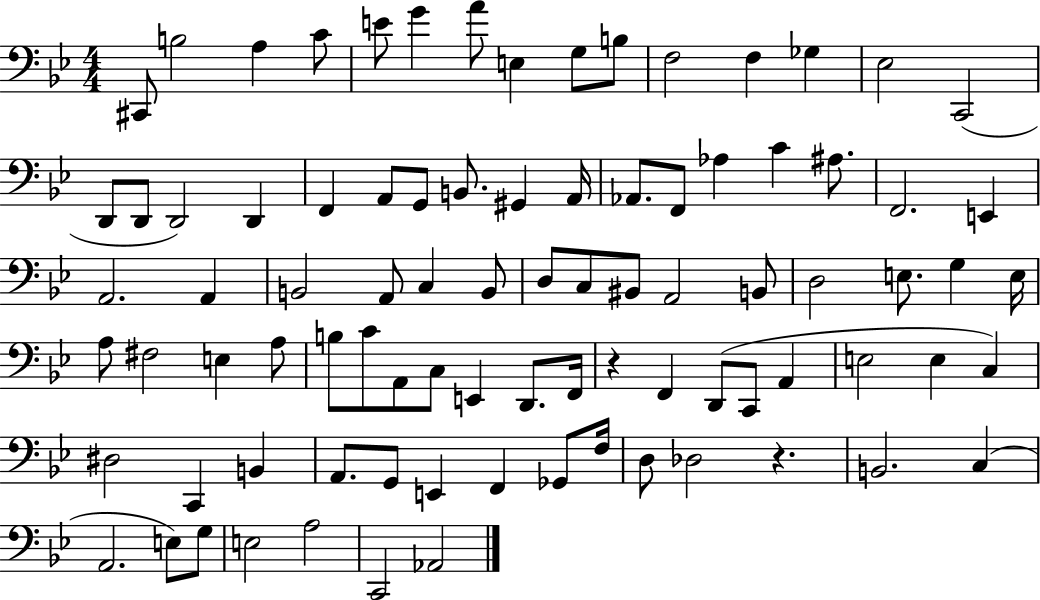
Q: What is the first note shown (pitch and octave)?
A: C#2